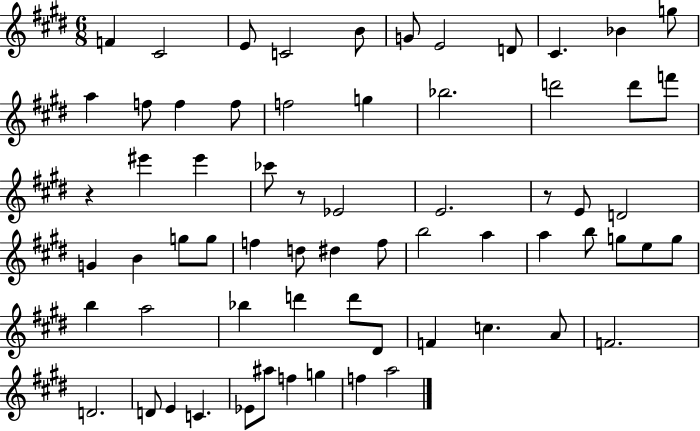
F4/q C#4/h E4/e C4/h B4/e G4/e E4/h D4/e C#4/q. Bb4/q G5/e A5/q F5/e F5/q F5/e F5/h G5/q Bb5/h. D6/h D6/e F6/e R/q E#6/q E#6/q Cb6/e R/e Eb4/h E4/h. R/e E4/e D4/h G4/q B4/q G5/e G5/e F5/q D5/e D#5/q F5/e B5/h A5/q A5/q B5/e G5/e E5/e G5/e B5/q A5/h Bb5/q D6/q D6/e D#4/e F4/q C5/q. A4/e F4/h. D4/h. D4/e E4/q C4/q. Eb4/e A#5/e F5/q G5/q F5/q A5/h